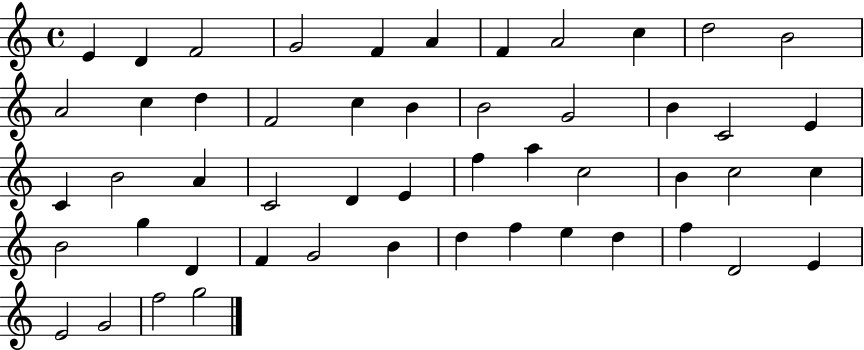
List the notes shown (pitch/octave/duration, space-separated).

E4/q D4/q F4/h G4/h F4/q A4/q F4/q A4/h C5/q D5/h B4/h A4/h C5/q D5/q F4/h C5/q B4/q B4/h G4/h B4/q C4/h E4/q C4/q B4/h A4/q C4/h D4/q E4/q F5/q A5/q C5/h B4/q C5/h C5/q B4/h G5/q D4/q F4/q G4/h B4/q D5/q F5/q E5/q D5/q F5/q D4/h E4/q E4/h G4/h F5/h G5/h